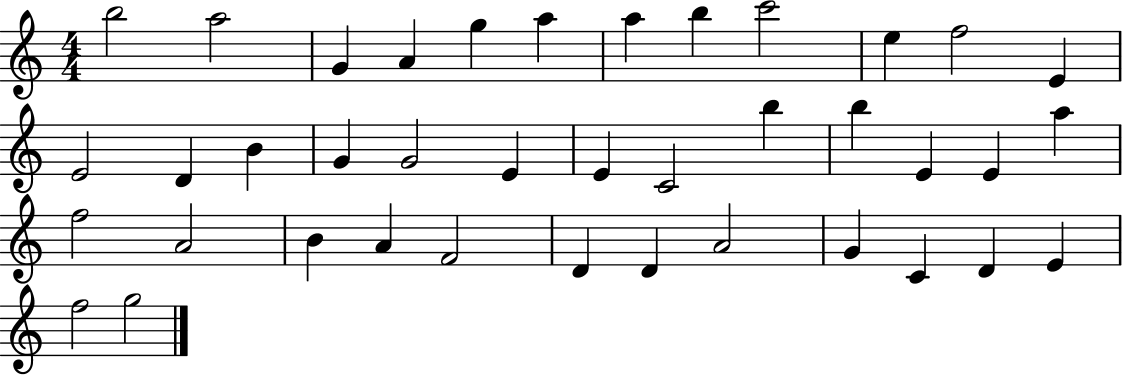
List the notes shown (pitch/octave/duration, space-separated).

B5/h A5/h G4/q A4/q G5/q A5/q A5/q B5/q C6/h E5/q F5/h E4/q E4/h D4/q B4/q G4/q G4/h E4/q E4/q C4/h B5/q B5/q E4/q E4/q A5/q F5/h A4/h B4/q A4/q F4/h D4/q D4/q A4/h G4/q C4/q D4/q E4/q F5/h G5/h